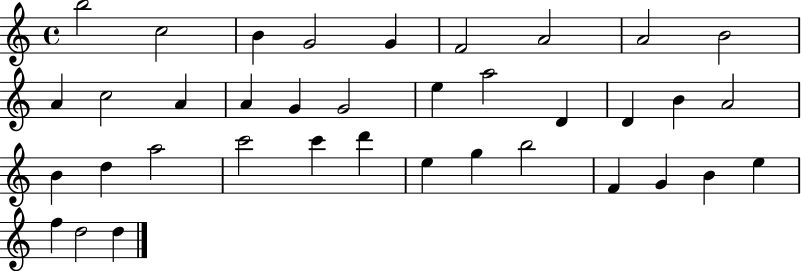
{
  \clef treble
  \time 4/4
  \defaultTimeSignature
  \key c \major
  b''2 c''2 | b'4 g'2 g'4 | f'2 a'2 | a'2 b'2 | \break a'4 c''2 a'4 | a'4 g'4 g'2 | e''4 a''2 d'4 | d'4 b'4 a'2 | \break b'4 d''4 a''2 | c'''2 c'''4 d'''4 | e''4 g''4 b''2 | f'4 g'4 b'4 e''4 | \break f''4 d''2 d''4 | \bar "|."
}